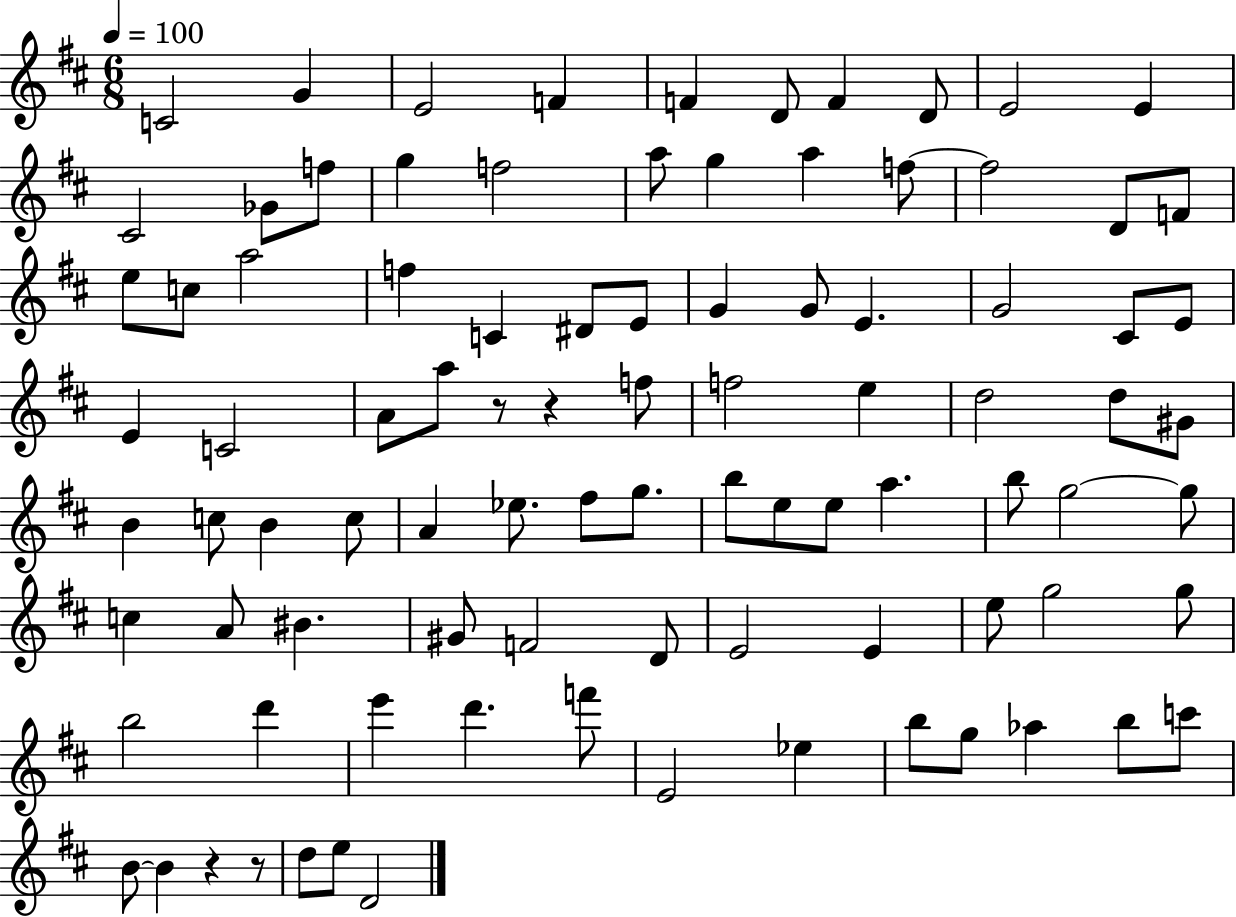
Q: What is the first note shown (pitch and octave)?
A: C4